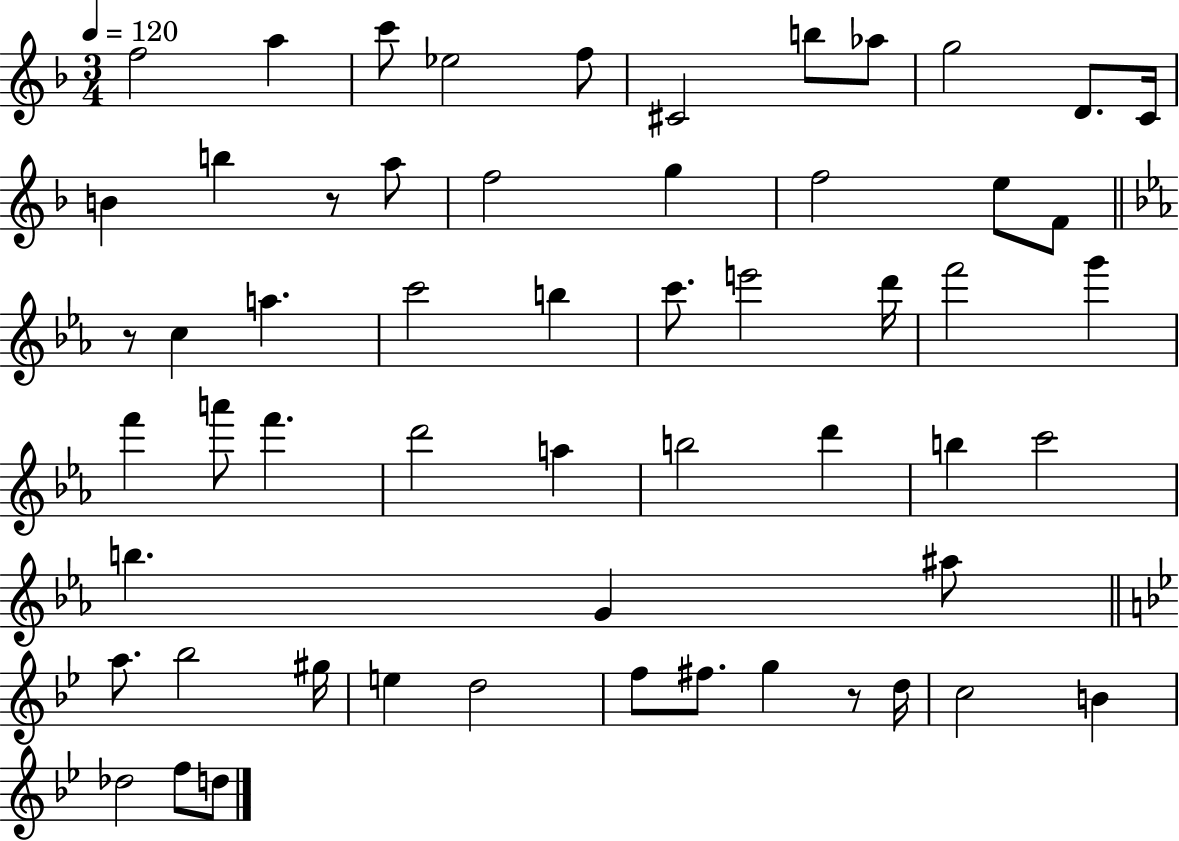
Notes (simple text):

F5/h A5/q C6/e Eb5/h F5/e C#4/h B5/e Ab5/e G5/h D4/e. C4/s B4/q B5/q R/e A5/e F5/h G5/q F5/h E5/e F4/e R/e C5/q A5/q. C6/h B5/q C6/e. E6/h D6/s F6/h G6/q F6/q A6/e F6/q. D6/h A5/q B5/h D6/q B5/q C6/h B5/q. G4/q A#5/e A5/e. Bb5/h G#5/s E5/q D5/h F5/e F#5/e. G5/q R/e D5/s C5/h B4/q Db5/h F5/e D5/e